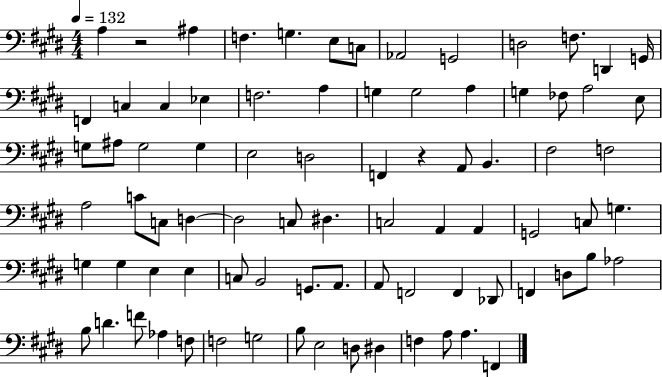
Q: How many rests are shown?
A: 2